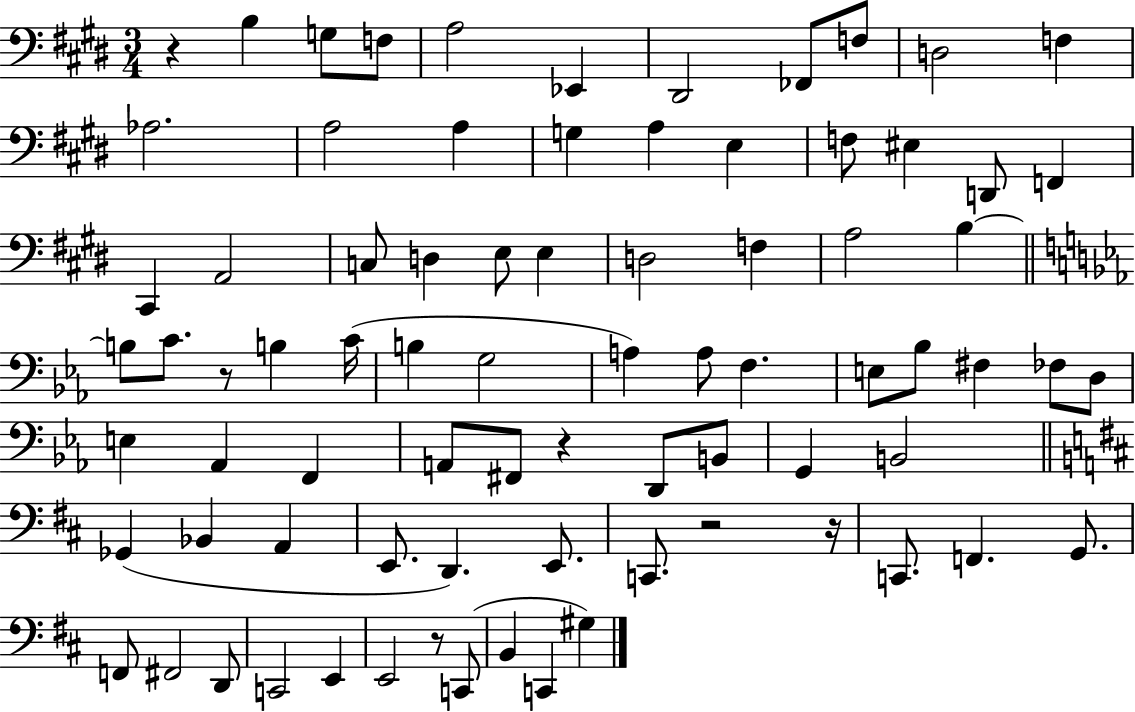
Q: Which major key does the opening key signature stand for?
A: E major